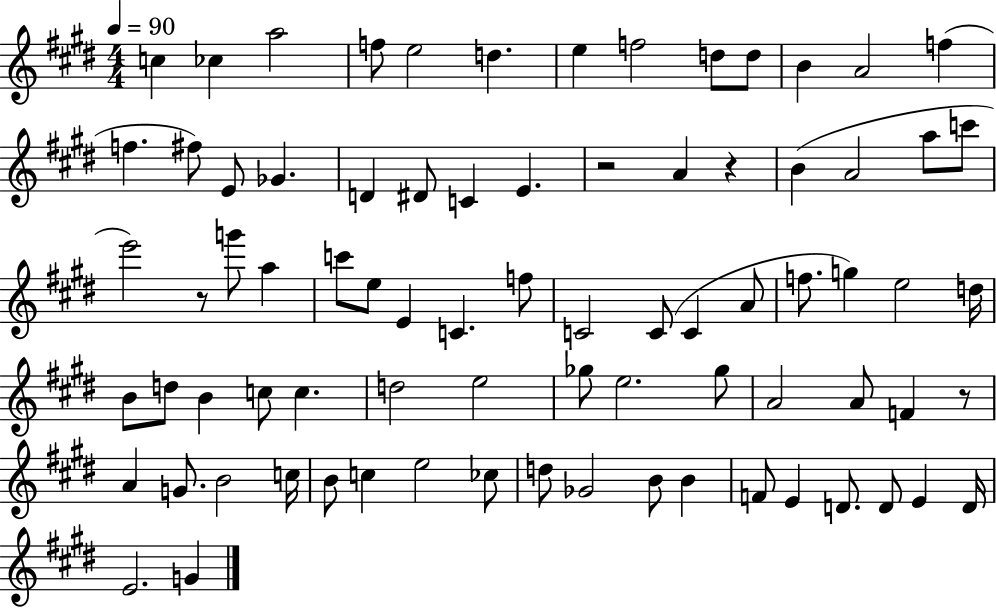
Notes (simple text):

C5/q Cb5/q A5/h F5/e E5/h D5/q. E5/q F5/h D5/e D5/e B4/q A4/h F5/q F5/q. F#5/e E4/e Gb4/q. D4/q D#4/e C4/q E4/q. R/h A4/q R/q B4/q A4/h A5/e C6/e E6/h R/e G6/e A5/q C6/e E5/e E4/q C4/q. F5/e C4/h C4/e C4/q A4/e F5/e. G5/q E5/h D5/s B4/e D5/e B4/q C5/e C5/q. D5/h E5/h Gb5/e E5/h. Gb5/e A4/h A4/e F4/q R/e A4/q G4/e. B4/h C5/s B4/e C5/q E5/h Cb5/e D5/e Gb4/h B4/e B4/q F4/e E4/q D4/e. D4/e E4/q D4/s E4/h. G4/q